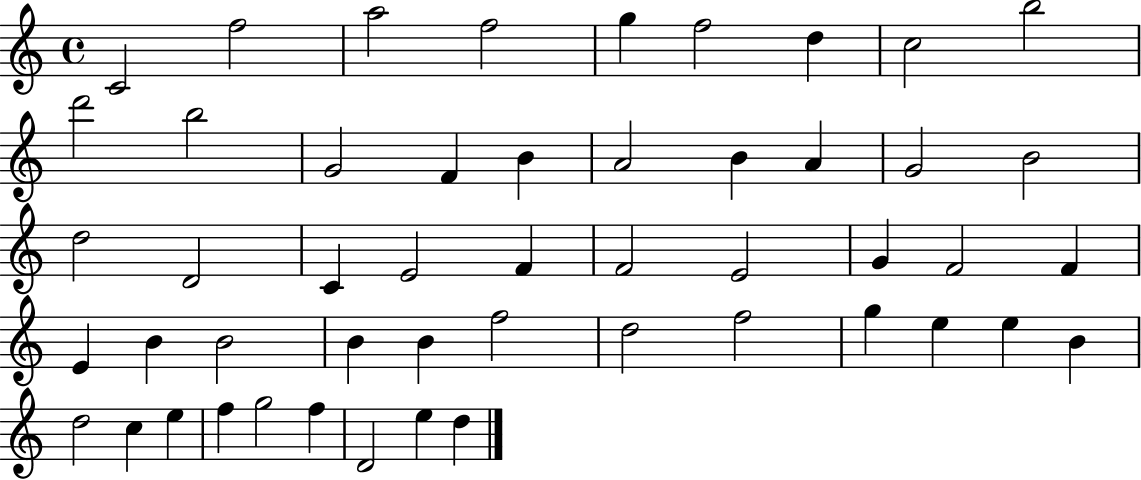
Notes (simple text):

C4/h F5/h A5/h F5/h G5/q F5/h D5/q C5/h B5/h D6/h B5/h G4/h F4/q B4/q A4/h B4/q A4/q G4/h B4/h D5/h D4/h C4/q E4/h F4/q F4/h E4/h G4/q F4/h F4/q E4/q B4/q B4/h B4/q B4/q F5/h D5/h F5/h G5/q E5/q E5/q B4/q D5/h C5/q E5/q F5/q G5/h F5/q D4/h E5/q D5/q